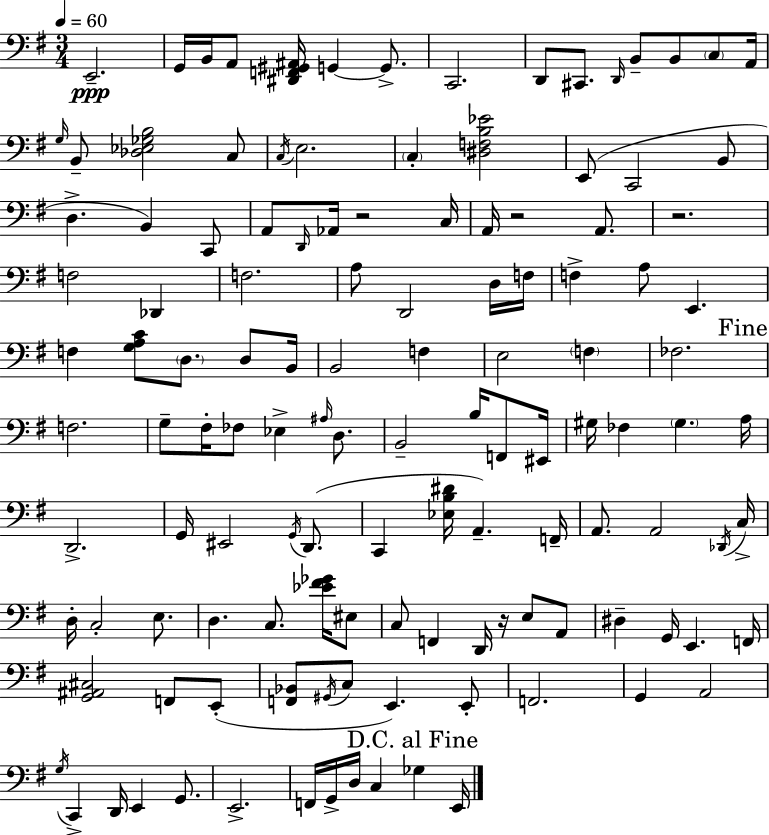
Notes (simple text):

E2/h. G2/s B2/s A2/e [D#2,F2,G#2,A#2]/s G2/q G2/e. C2/h. D2/e C#2/e. {D2/s} B2/e B2/e C3/e A2/s {G3/s} B2/e [Db3,Eb3,Gb3,B3]/h C3/e {C3/s} E3/h. C3/q [D#3,F3,B3,Eb4]/h E2/e C2/h B2/e D3/q. B2/q C2/e A2/e {D2/s} Ab2/s R/h C3/s A2/s R/h A2/e. R/h. F3/h Db2/q F3/h. A3/e D2/h D3/s F3/s F3/q A3/e E2/q. F3/q [G3,A3,C4]/e D3/e. D3/e B2/s B2/h F3/q E3/h F3/q Fb3/h. F3/h. G3/e F#3/s Fb3/e Eb3/q {A#3/s} D3/e. B2/h B3/s F2/e E#2/s G#3/s Fb3/q G#3/q. A3/s D2/h. G2/s E#2/h {G2/s} D2/e. C2/q [Eb3,B3,D#4]/s A2/q. F2/s A2/e. A2/h {Db2/s} C3/s D3/s C3/h E3/e. D3/q. C3/e. [Eb4,F#4,Gb4]/s E#3/e C3/e F2/q D2/s R/s E3/e A2/e D#3/q G2/s E2/q. F2/s [G2,A#2,C#3]/h F2/e E2/e [F2,Bb2]/e {G#2/s} C3/e E2/q. E2/e F2/h. G2/q A2/h {G3/s} C2/q D2/s E2/q G2/e. E2/h. F2/s G2/s D3/s C3/q Gb3/q E2/s